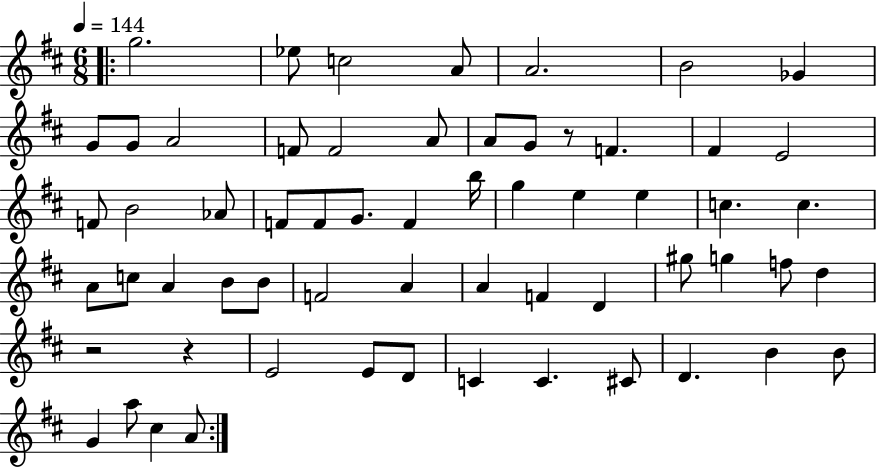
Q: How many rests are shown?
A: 3